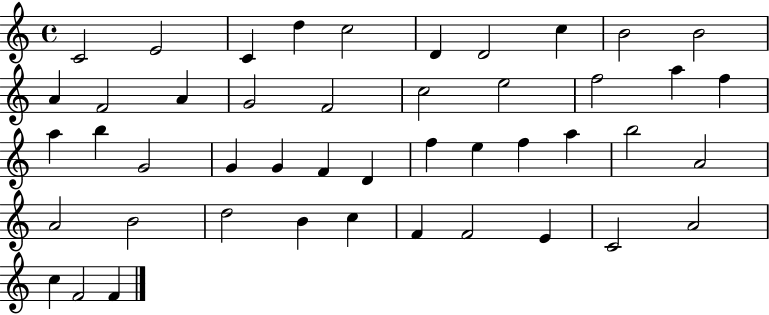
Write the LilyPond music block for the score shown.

{
  \clef treble
  \time 4/4
  \defaultTimeSignature
  \key c \major
  c'2 e'2 | c'4 d''4 c''2 | d'4 d'2 c''4 | b'2 b'2 | \break a'4 f'2 a'4 | g'2 f'2 | c''2 e''2 | f''2 a''4 f''4 | \break a''4 b''4 g'2 | g'4 g'4 f'4 d'4 | f''4 e''4 f''4 a''4 | b''2 a'2 | \break a'2 b'2 | d''2 b'4 c''4 | f'4 f'2 e'4 | c'2 a'2 | \break c''4 f'2 f'4 | \bar "|."
}